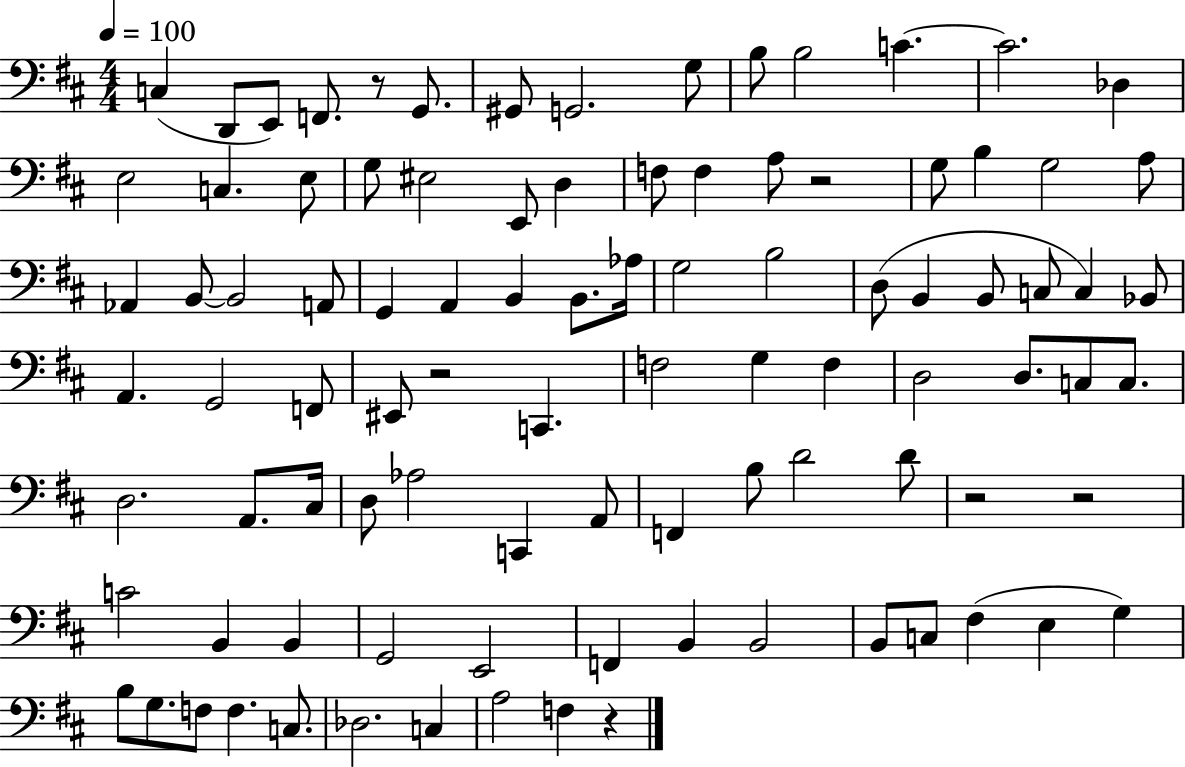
{
  \clef bass
  \numericTimeSignature
  \time 4/4
  \key d \major
  \tempo 4 = 100
  c4( d,8 e,8) f,8. r8 g,8. | gis,8 g,2. g8 | b8 b2 c'4.~ | c'2. des4 | \break e2 c4. e8 | g8 eis2 e,8 d4 | f8 f4 a8 r2 | g8 b4 g2 a8 | \break aes,4 b,8~ b,2 a,8 | g,4 a,4 b,4 b,8. aes16 | g2 b2 | d8( b,4 b,8 c8 c4) bes,8 | \break a,4. g,2 f,8 | eis,8 r2 c,4. | f2 g4 f4 | d2 d8. c8 c8. | \break d2. a,8. cis16 | d8 aes2 c,4 a,8 | f,4 b8 d'2 d'8 | r2 r2 | \break c'2 b,4 b,4 | g,2 e,2 | f,4 b,4 b,2 | b,8 c8 fis4( e4 g4) | \break b8 g8. f8 f4. c8. | des2. c4 | a2 f4 r4 | \bar "|."
}